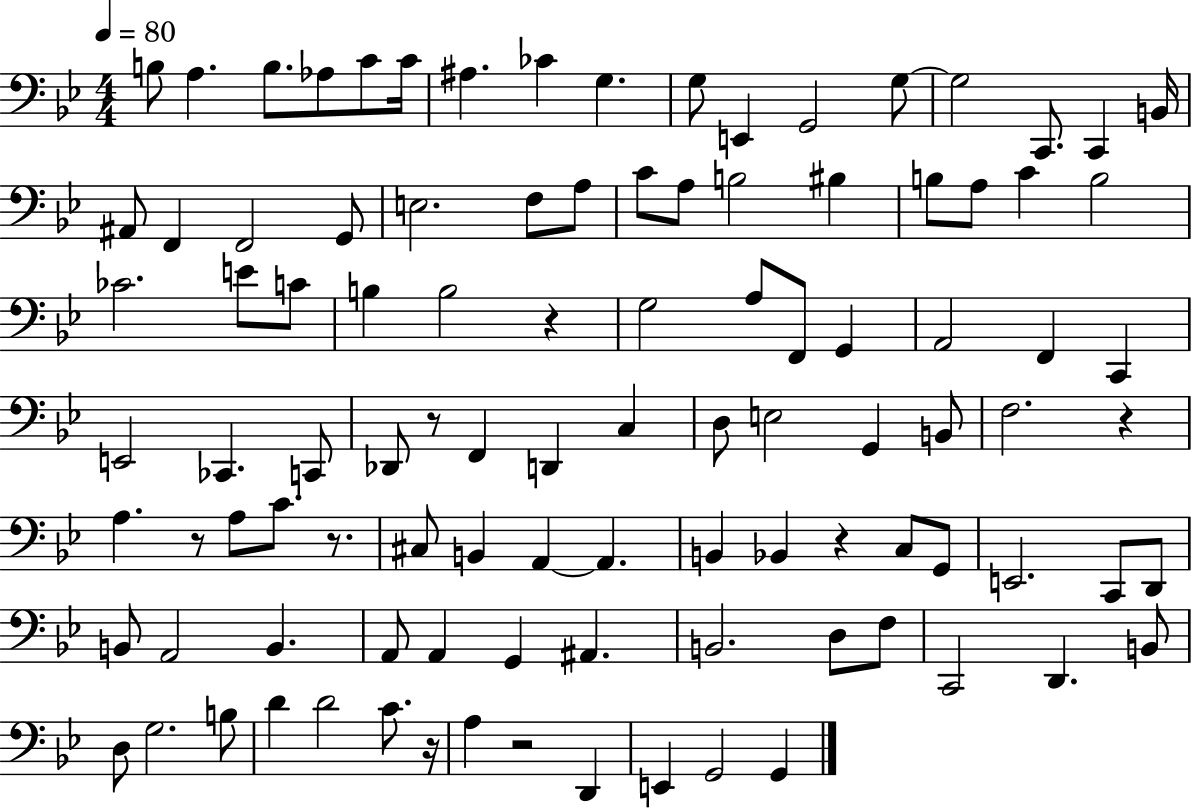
{
  \clef bass
  \numericTimeSignature
  \time 4/4
  \key bes \major
  \tempo 4 = 80
  b8 a4. b8. aes8 c'8 c'16 | ais4. ces'4 g4. | g8 e,4 g,2 g8~ | g2 c,8. c,4 b,16 | \break ais,8 f,4 f,2 g,8 | e2. f8 a8 | c'8 a8 b2 bis4 | b8 a8 c'4 b2 | \break ces'2. e'8 c'8 | b4 b2 r4 | g2 a8 f,8 g,4 | a,2 f,4 c,4 | \break e,2 ces,4. c,8 | des,8 r8 f,4 d,4 c4 | d8 e2 g,4 b,8 | f2. r4 | \break a4. r8 a8 c'8. r8. | cis8 b,4 a,4~ a,4. | b,4 bes,4 r4 c8 g,8 | e,2. c,8 d,8 | \break b,8 a,2 b,4. | a,8 a,4 g,4 ais,4. | b,2. d8 f8 | c,2 d,4. b,8 | \break d8 g2. b8 | d'4 d'2 c'8. r16 | a4 r2 d,4 | e,4 g,2 g,4 | \break \bar "|."
}